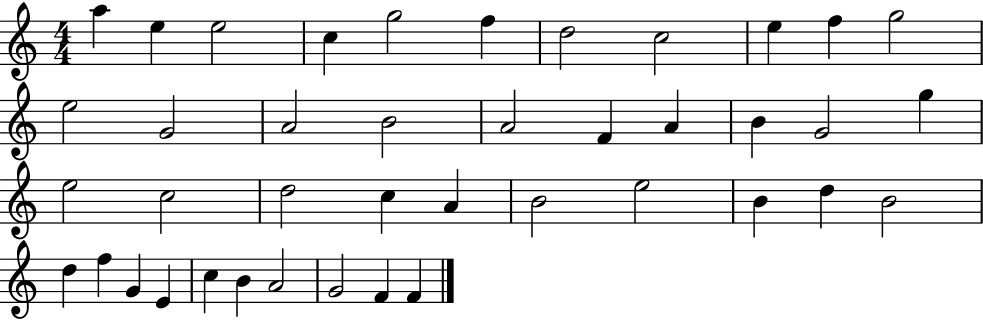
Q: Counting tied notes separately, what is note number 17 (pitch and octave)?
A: F4